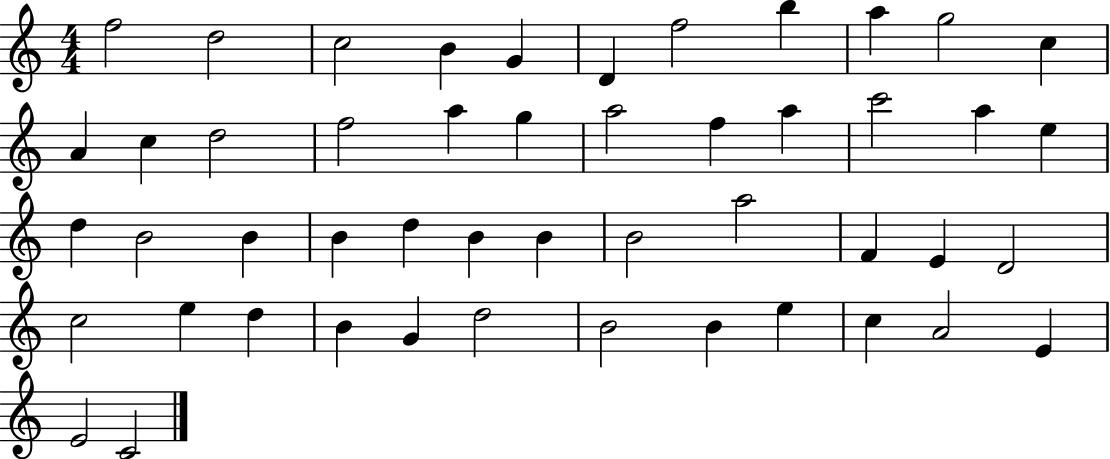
F5/h D5/h C5/h B4/q G4/q D4/q F5/h B5/q A5/q G5/h C5/q A4/q C5/q D5/h F5/h A5/q G5/q A5/h F5/q A5/q C6/h A5/q E5/q D5/q B4/h B4/q B4/q D5/q B4/q B4/q B4/h A5/h F4/q E4/q D4/h C5/h E5/q D5/q B4/q G4/q D5/h B4/h B4/q E5/q C5/q A4/h E4/q E4/h C4/h